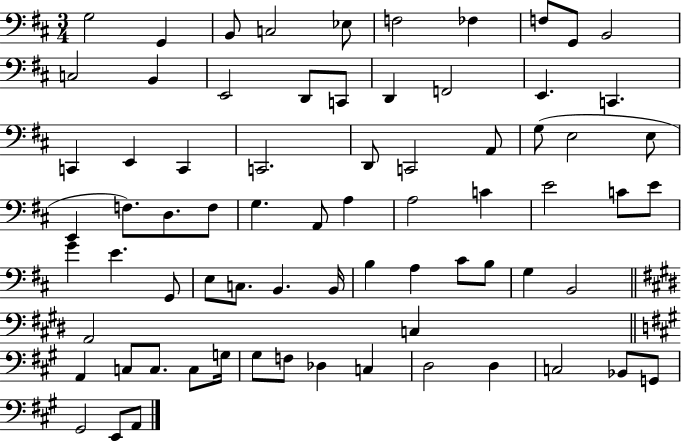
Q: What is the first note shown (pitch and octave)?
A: G3